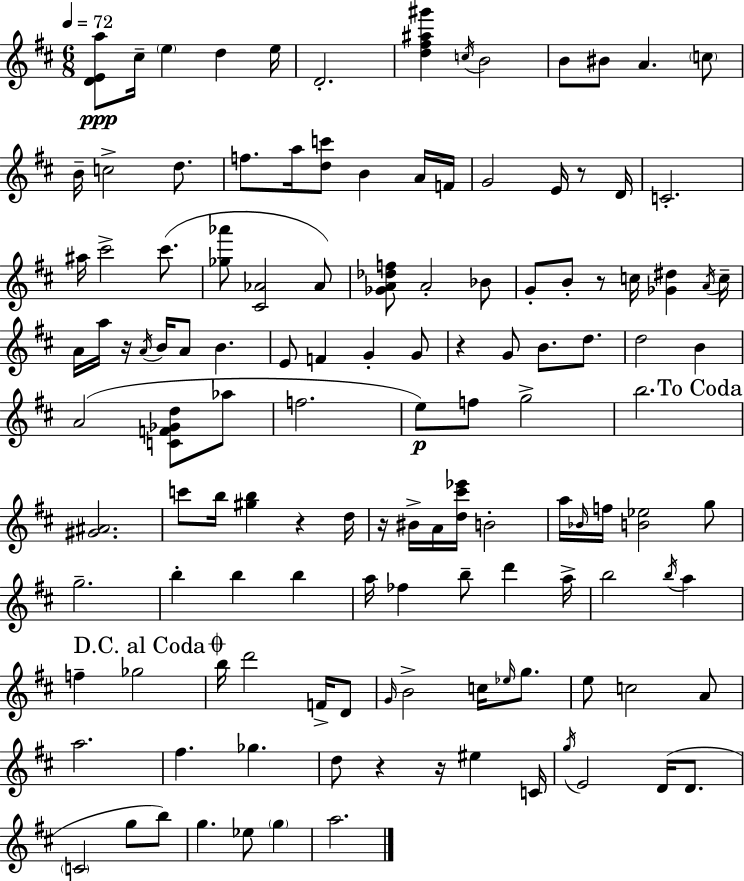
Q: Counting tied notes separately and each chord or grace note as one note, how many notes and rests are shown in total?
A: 129